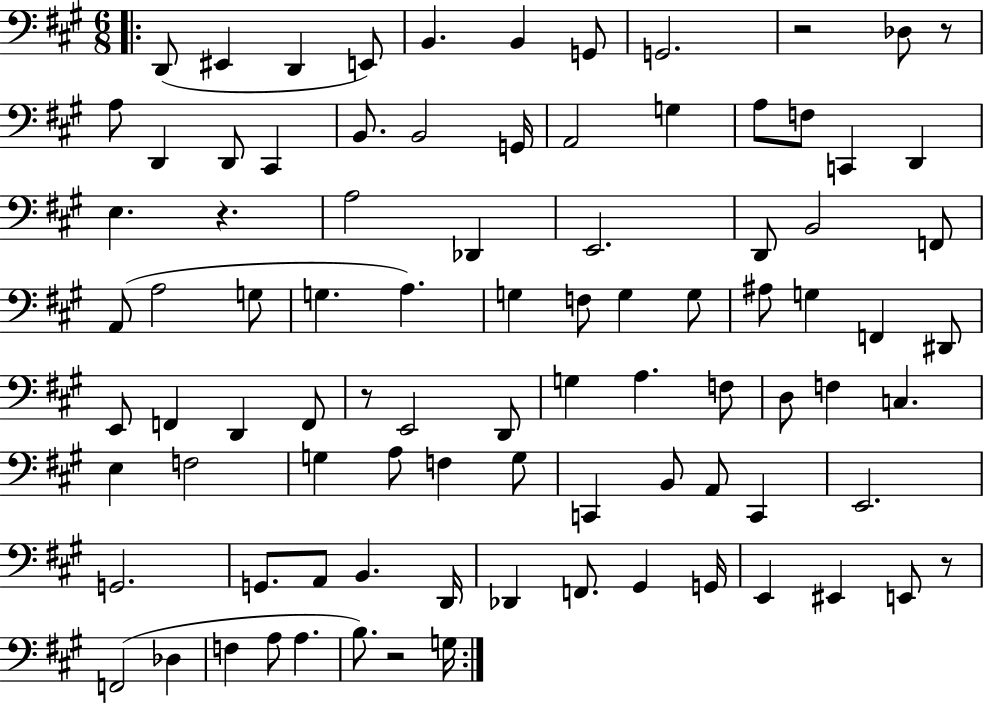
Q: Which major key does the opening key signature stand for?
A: A major